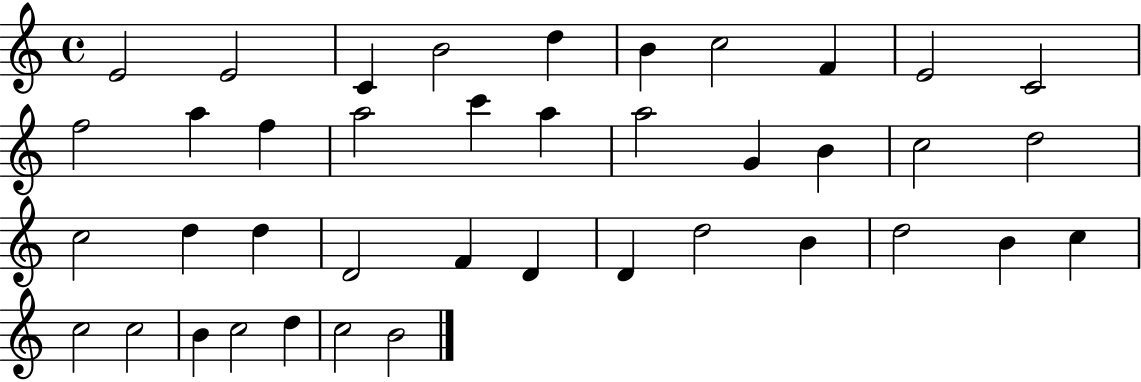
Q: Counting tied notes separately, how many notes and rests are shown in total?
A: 40